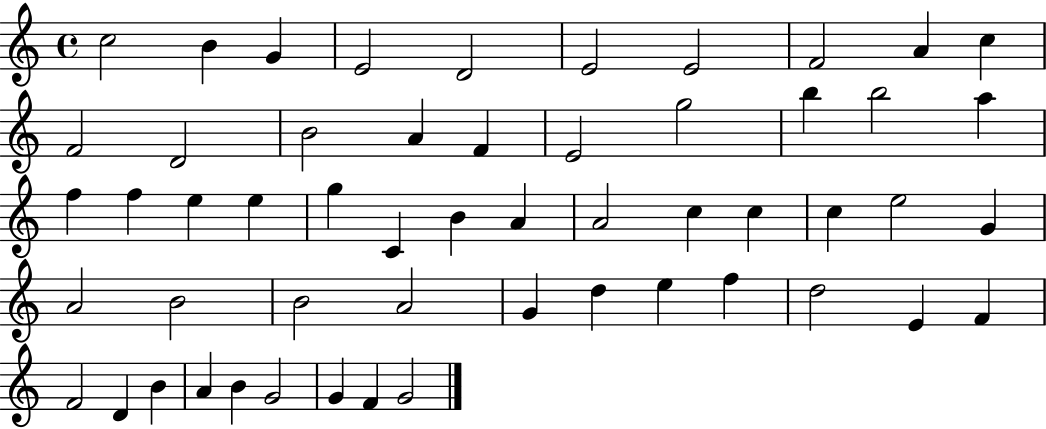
C5/h B4/q G4/q E4/h D4/h E4/h E4/h F4/h A4/q C5/q F4/h D4/h B4/h A4/q F4/q E4/h G5/h B5/q B5/h A5/q F5/q F5/q E5/q E5/q G5/q C4/q B4/q A4/q A4/h C5/q C5/q C5/q E5/h G4/q A4/h B4/h B4/h A4/h G4/q D5/q E5/q F5/q D5/h E4/q F4/q F4/h D4/q B4/q A4/q B4/q G4/h G4/q F4/q G4/h